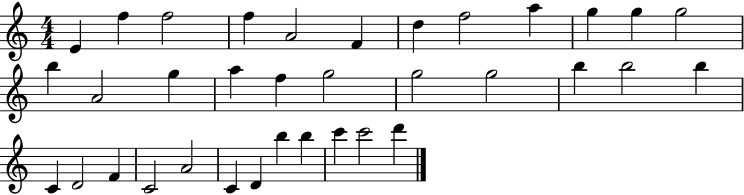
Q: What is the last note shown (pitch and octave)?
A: D6